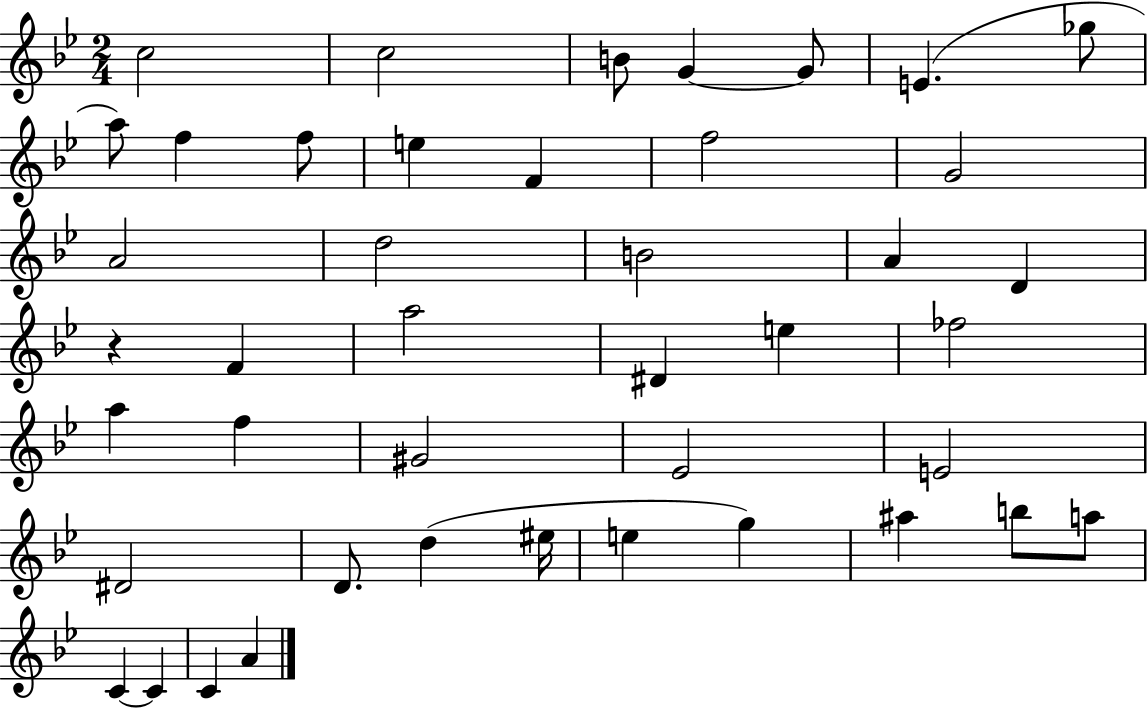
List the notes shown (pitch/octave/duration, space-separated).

C5/h C5/h B4/e G4/q G4/e E4/q. Gb5/e A5/e F5/q F5/e E5/q F4/q F5/h G4/h A4/h D5/h B4/h A4/q D4/q R/q F4/q A5/h D#4/q E5/q Fb5/h A5/q F5/q G#4/h Eb4/h E4/h D#4/h D4/e. D5/q E#5/s E5/q G5/q A#5/q B5/e A5/e C4/q C4/q C4/q A4/q